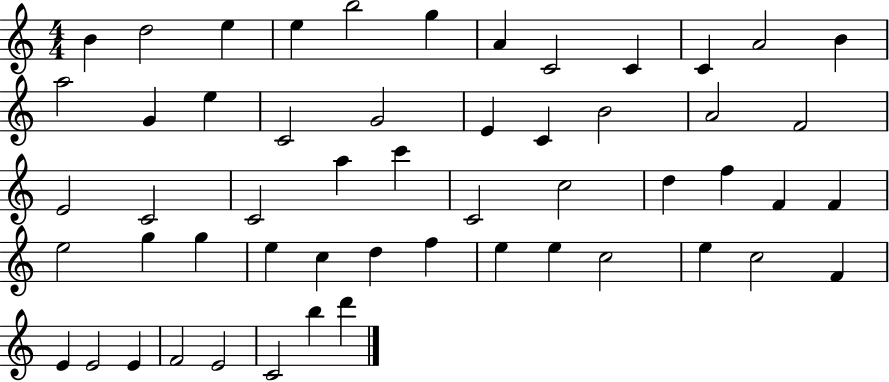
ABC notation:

X:1
T:
M:4/4
L:1/8
K:C
B2 d4 e2 | e2 b4 g2 | A2 C4 C2 | C2 A4 B2 |
a4 G2 e2 | C4 G4 | E2 C2 B4 | A4 F4 |
E4 C4 | C4 a2 c'2 | C4 c4 | d2 f2 F2 F2 |
e4 g2 g2 | e2 c2 d2 f2 | e2 e2 c4 | e2 c4 F2 |
E2 E4 E2 | F4 E4 | C4 b2 d'2 |]